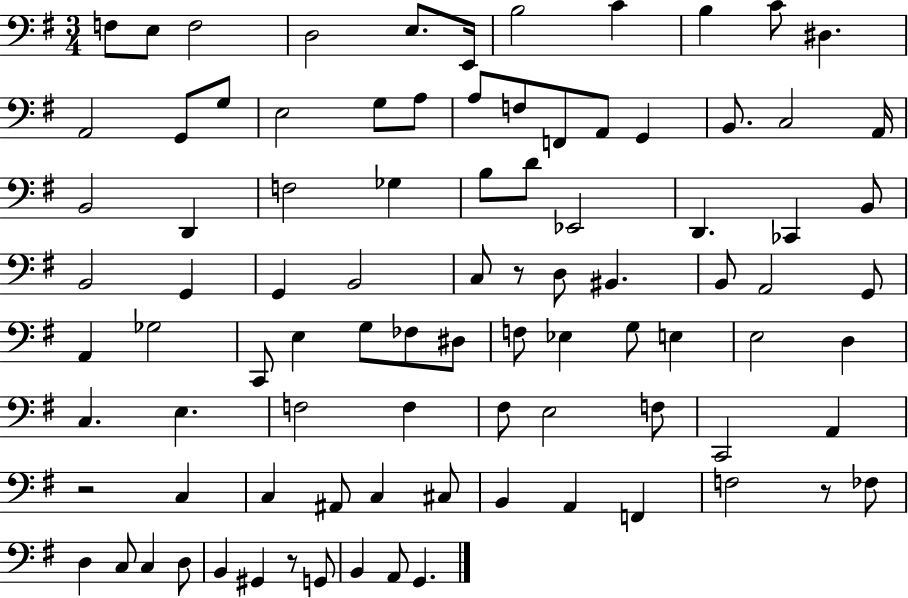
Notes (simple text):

F3/e E3/e F3/h D3/h E3/e. E2/s B3/h C4/q B3/q C4/e D#3/q. A2/h G2/e G3/e E3/h G3/e A3/e A3/e F3/e F2/e A2/e G2/q B2/e. C3/h A2/s B2/h D2/q F3/h Gb3/q B3/e D4/e Eb2/h D2/q. Cb2/q B2/e B2/h G2/q G2/q B2/h C3/e R/e D3/e B#2/q. B2/e A2/h G2/e A2/q Gb3/h C2/e E3/q G3/e Fb3/e D#3/e F3/e Eb3/q G3/e E3/q E3/h D3/q C3/q. E3/q. F3/h F3/q F#3/e E3/h F3/e C2/h A2/q R/h C3/q C3/q A#2/e C3/q C#3/e B2/q A2/q F2/q F3/h R/e Fb3/e D3/q C3/e C3/q D3/e B2/q G#2/q R/e G2/e B2/q A2/e G2/q.